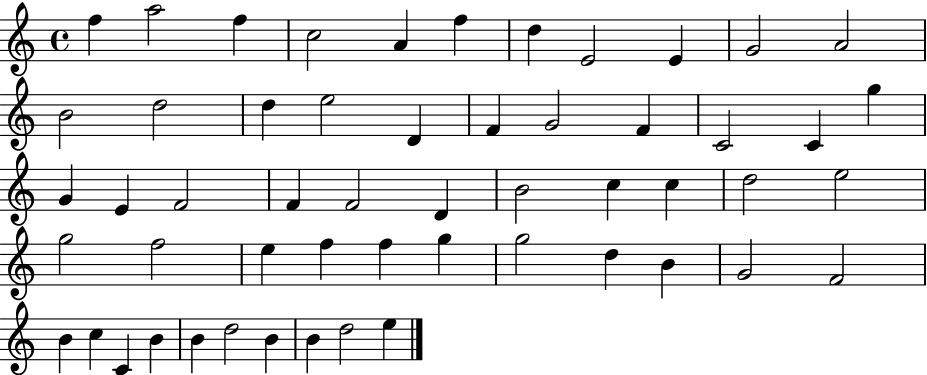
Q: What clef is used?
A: treble